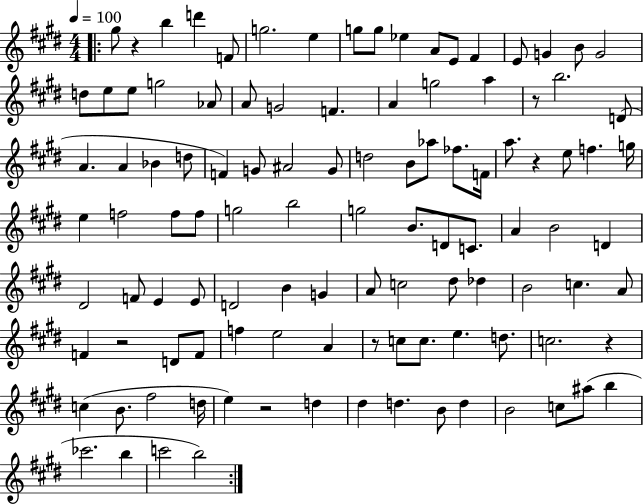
X:1
T:
M:4/4
L:1/8
Q:1/4=100
K:E
|: g z2 b2 =d'2 =F | =g6 e2 | =g =g _e2 A =E F2 | E =G2 B =G4 |
=d e e =g4 _A | A =G4 =F3 | A2 =g4 a2 | z b6 (=D |
A3 A2 _B2 =d | =F2) =G ^A4 =G | =d4 B _a _f3/2 =F/2 | a3/2 z2 e =f3 =g/2 |
e2 =f4 =f =f | =g4 b4 | =g4 B3/2 =D =C3/2 | A2 B4 =D2 |
D4 =F E2 E | =D4 B2 =G2 | A =c4 d _d2 | B4 =c3 A |
=F2 z4 =D =F | =f2 e4 A2 | z =c =c3/2 e3 =d3/2 | =c6 z2 |
(=c2 B3/2 f4 =d/2 | e2) z4 =d2 | d2 =d3 B =d2 | B4 =c (^a b2 |
_c'6 b2 | =c'4 b4) :|